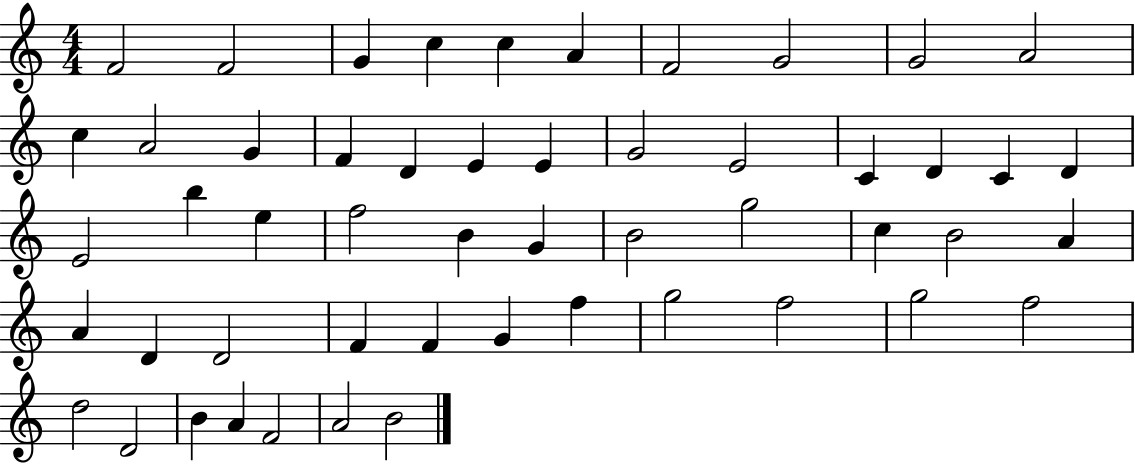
{
  \clef treble
  \numericTimeSignature
  \time 4/4
  \key c \major
  f'2 f'2 | g'4 c''4 c''4 a'4 | f'2 g'2 | g'2 a'2 | \break c''4 a'2 g'4 | f'4 d'4 e'4 e'4 | g'2 e'2 | c'4 d'4 c'4 d'4 | \break e'2 b''4 e''4 | f''2 b'4 g'4 | b'2 g''2 | c''4 b'2 a'4 | \break a'4 d'4 d'2 | f'4 f'4 g'4 f''4 | g''2 f''2 | g''2 f''2 | \break d''2 d'2 | b'4 a'4 f'2 | a'2 b'2 | \bar "|."
}